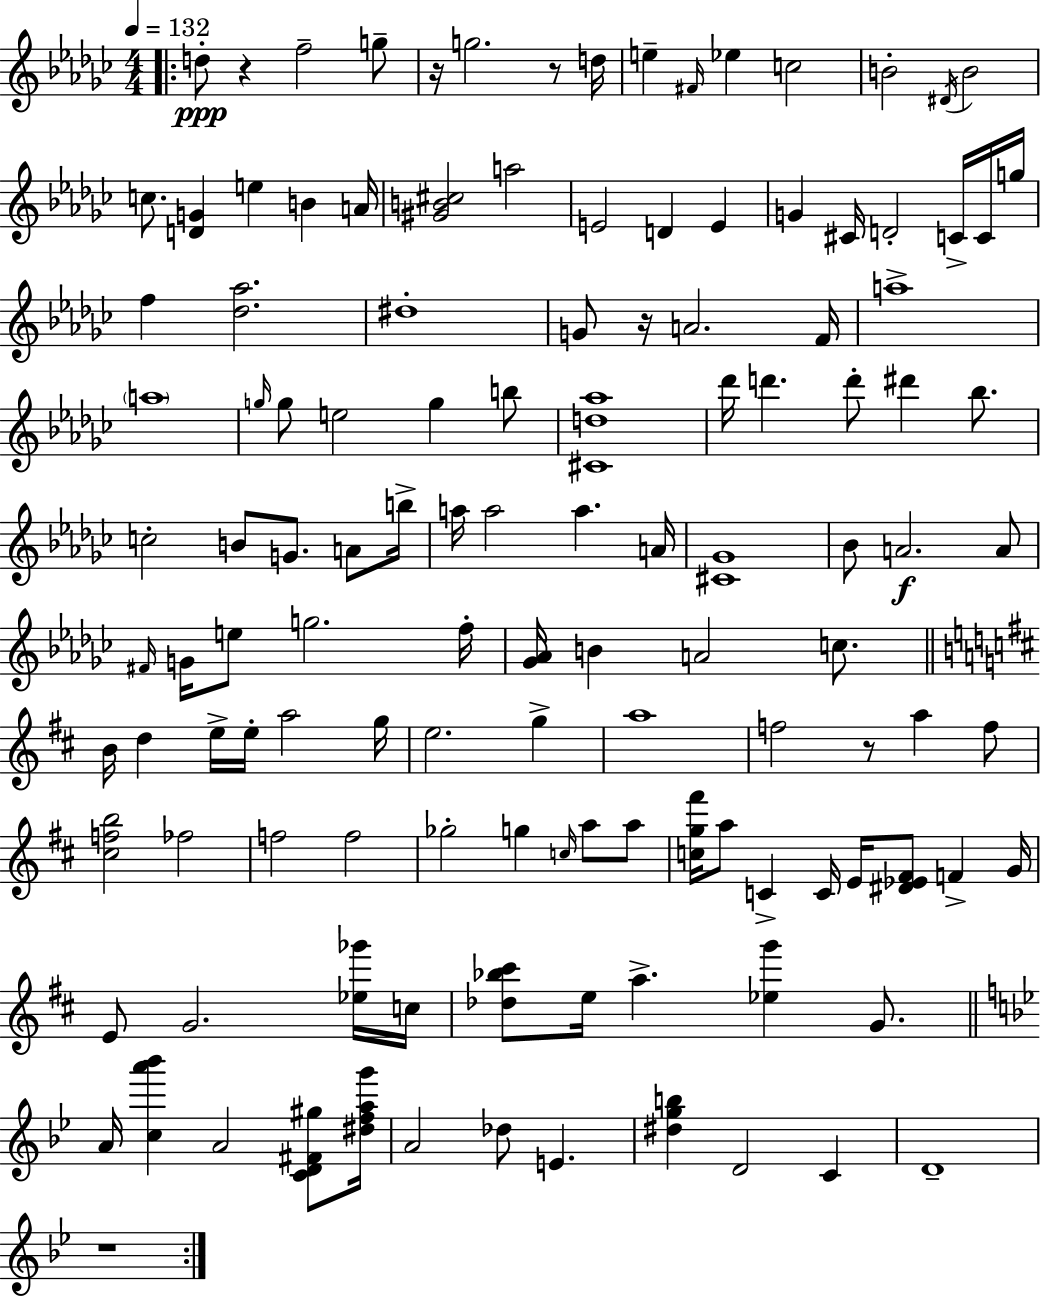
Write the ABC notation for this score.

X:1
T:
M:4/4
L:1/8
Q:1/4=132
K:Ebm
|: !ppp!.=d z2 !tenuto!f4 !tenuto!=g | z/2 =g6 z =d/2 | !tenuto!=e2 {^F/2} _e2 =c4 | .=B4 {/^D/2} =B4 |
=c3/2 [=D=G]2 =e2 =B2 =A/2 | [^G=B^c]4 =a4 | =E4 =D2 =E2 | =G2 ^C/2 .=D4 !accent!=C/2 =C/2 =g/2 |
f2 [da]6 | .^d8 | =G z/2 =A6 F/2 | !accent!=a8 |
=a8 | {=g/2} =g =e4 =g2 =b | [^C=da]8 | d'/2 =d'3 .=d' ^d'2 b3/2 |
.=c4 =B =G3/2 =A !accent!=b/2 | =a/2 =a4 =a3 =A/2 | [^CG]8 | B !f!=A6 =A |
{^F/2} =G/2 =e =g6 .=f/2 | [GA]/2 =B2 =A4 =c3/2 ||
K:D
B/2 d2 !accent!e/2 .e/2 a4 g/2 | e6 !accent!g2 | a8 | =f4 z a2 =f |
[c=fb]4 _f4 | =f4 =f4 | ._g4 =g2 {=c/2} a a | [=cgf']/2 a !accent!=C2 =C/2 E/2 [^D_EF] !accent!=F2 G/2 |
E G6 [_e_g']/2 =c/2 | [_d_bc'] e/2 !accent!a3 [_eg']2 G3/2 ||
K:Gm
A/2 [ca'b']2 A4 [CD^F^g] [^d=fa=g']/2 | A4 _d =E3 | [^dg=b]2 =D4 C2 | !tenuto!D8 |
z8 :|